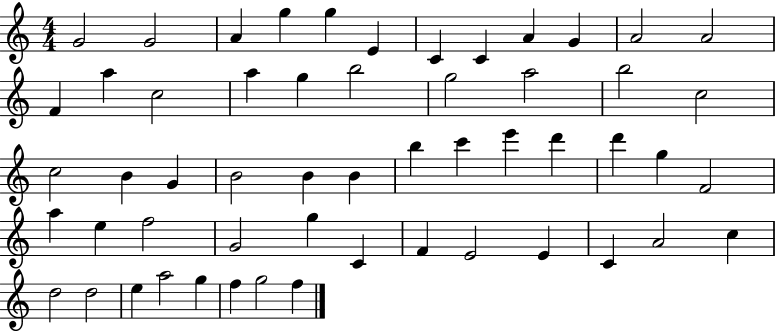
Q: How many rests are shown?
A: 0